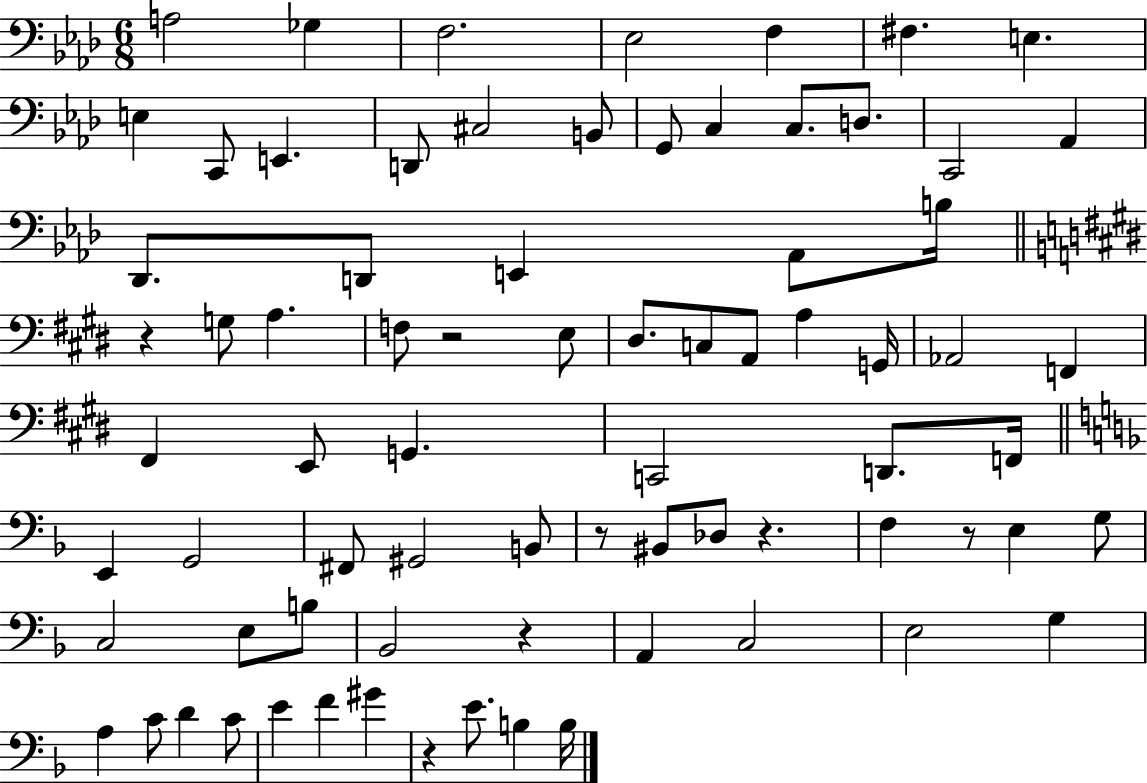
{
  \clef bass
  \numericTimeSignature
  \time 6/8
  \key aes \major
  a2 ges4 | f2. | ees2 f4 | fis4. e4. | \break e4 c,8 e,4. | d,8 cis2 b,8 | g,8 c4 c8. d8. | c,2 aes,4 | \break des,8. d,8 e,4 aes,8 b16 | \bar "||" \break \key e \major r4 g8 a4. | f8 r2 e8 | dis8. c8 a,8 a4 g,16 | aes,2 f,4 | \break fis,4 e,8 g,4. | c,2 d,8. f,16 | \bar "||" \break \key f \major e,4 g,2 | fis,8 gis,2 b,8 | r8 bis,8 des8 r4. | f4 r8 e4 g8 | \break c2 e8 b8 | bes,2 r4 | a,4 c2 | e2 g4 | \break a4 c'8 d'4 c'8 | e'4 f'4 gis'4 | r4 e'8. b4 b16 | \bar "|."
}